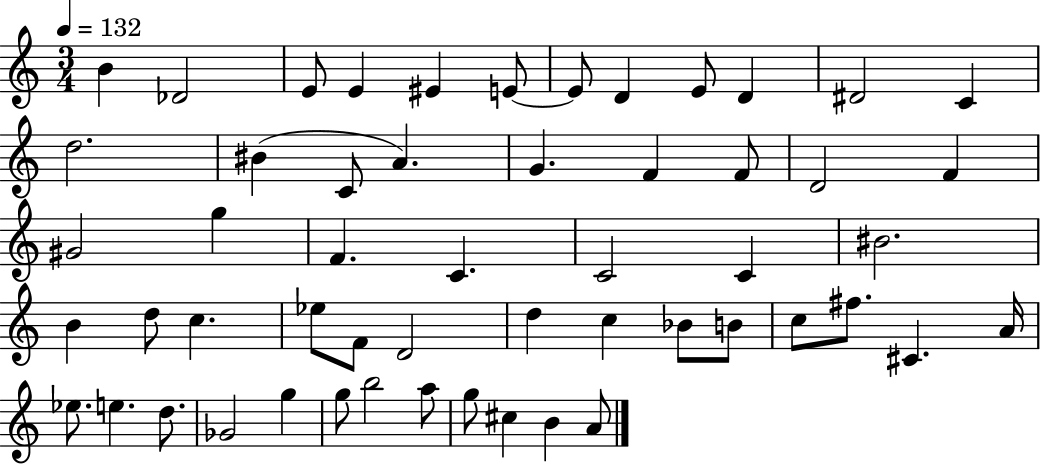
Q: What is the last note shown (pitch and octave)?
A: A4